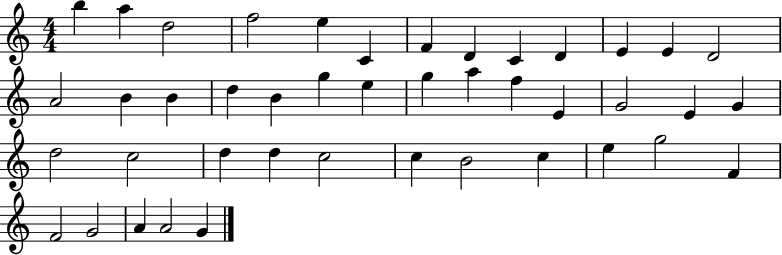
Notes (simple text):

B5/q A5/q D5/h F5/h E5/q C4/q F4/q D4/q C4/q D4/q E4/q E4/q D4/h A4/h B4/q B4/q D5/q B4/q G5/q E5/q G5/q A5/q F5/q E4/q G4/h E4/q G4/q D5/h C5/h D5/q D5/q C5/h C5/q B4/h C5/q E5/q G5/h F4/q F4/h G4/h A4/q A4/h G4/q